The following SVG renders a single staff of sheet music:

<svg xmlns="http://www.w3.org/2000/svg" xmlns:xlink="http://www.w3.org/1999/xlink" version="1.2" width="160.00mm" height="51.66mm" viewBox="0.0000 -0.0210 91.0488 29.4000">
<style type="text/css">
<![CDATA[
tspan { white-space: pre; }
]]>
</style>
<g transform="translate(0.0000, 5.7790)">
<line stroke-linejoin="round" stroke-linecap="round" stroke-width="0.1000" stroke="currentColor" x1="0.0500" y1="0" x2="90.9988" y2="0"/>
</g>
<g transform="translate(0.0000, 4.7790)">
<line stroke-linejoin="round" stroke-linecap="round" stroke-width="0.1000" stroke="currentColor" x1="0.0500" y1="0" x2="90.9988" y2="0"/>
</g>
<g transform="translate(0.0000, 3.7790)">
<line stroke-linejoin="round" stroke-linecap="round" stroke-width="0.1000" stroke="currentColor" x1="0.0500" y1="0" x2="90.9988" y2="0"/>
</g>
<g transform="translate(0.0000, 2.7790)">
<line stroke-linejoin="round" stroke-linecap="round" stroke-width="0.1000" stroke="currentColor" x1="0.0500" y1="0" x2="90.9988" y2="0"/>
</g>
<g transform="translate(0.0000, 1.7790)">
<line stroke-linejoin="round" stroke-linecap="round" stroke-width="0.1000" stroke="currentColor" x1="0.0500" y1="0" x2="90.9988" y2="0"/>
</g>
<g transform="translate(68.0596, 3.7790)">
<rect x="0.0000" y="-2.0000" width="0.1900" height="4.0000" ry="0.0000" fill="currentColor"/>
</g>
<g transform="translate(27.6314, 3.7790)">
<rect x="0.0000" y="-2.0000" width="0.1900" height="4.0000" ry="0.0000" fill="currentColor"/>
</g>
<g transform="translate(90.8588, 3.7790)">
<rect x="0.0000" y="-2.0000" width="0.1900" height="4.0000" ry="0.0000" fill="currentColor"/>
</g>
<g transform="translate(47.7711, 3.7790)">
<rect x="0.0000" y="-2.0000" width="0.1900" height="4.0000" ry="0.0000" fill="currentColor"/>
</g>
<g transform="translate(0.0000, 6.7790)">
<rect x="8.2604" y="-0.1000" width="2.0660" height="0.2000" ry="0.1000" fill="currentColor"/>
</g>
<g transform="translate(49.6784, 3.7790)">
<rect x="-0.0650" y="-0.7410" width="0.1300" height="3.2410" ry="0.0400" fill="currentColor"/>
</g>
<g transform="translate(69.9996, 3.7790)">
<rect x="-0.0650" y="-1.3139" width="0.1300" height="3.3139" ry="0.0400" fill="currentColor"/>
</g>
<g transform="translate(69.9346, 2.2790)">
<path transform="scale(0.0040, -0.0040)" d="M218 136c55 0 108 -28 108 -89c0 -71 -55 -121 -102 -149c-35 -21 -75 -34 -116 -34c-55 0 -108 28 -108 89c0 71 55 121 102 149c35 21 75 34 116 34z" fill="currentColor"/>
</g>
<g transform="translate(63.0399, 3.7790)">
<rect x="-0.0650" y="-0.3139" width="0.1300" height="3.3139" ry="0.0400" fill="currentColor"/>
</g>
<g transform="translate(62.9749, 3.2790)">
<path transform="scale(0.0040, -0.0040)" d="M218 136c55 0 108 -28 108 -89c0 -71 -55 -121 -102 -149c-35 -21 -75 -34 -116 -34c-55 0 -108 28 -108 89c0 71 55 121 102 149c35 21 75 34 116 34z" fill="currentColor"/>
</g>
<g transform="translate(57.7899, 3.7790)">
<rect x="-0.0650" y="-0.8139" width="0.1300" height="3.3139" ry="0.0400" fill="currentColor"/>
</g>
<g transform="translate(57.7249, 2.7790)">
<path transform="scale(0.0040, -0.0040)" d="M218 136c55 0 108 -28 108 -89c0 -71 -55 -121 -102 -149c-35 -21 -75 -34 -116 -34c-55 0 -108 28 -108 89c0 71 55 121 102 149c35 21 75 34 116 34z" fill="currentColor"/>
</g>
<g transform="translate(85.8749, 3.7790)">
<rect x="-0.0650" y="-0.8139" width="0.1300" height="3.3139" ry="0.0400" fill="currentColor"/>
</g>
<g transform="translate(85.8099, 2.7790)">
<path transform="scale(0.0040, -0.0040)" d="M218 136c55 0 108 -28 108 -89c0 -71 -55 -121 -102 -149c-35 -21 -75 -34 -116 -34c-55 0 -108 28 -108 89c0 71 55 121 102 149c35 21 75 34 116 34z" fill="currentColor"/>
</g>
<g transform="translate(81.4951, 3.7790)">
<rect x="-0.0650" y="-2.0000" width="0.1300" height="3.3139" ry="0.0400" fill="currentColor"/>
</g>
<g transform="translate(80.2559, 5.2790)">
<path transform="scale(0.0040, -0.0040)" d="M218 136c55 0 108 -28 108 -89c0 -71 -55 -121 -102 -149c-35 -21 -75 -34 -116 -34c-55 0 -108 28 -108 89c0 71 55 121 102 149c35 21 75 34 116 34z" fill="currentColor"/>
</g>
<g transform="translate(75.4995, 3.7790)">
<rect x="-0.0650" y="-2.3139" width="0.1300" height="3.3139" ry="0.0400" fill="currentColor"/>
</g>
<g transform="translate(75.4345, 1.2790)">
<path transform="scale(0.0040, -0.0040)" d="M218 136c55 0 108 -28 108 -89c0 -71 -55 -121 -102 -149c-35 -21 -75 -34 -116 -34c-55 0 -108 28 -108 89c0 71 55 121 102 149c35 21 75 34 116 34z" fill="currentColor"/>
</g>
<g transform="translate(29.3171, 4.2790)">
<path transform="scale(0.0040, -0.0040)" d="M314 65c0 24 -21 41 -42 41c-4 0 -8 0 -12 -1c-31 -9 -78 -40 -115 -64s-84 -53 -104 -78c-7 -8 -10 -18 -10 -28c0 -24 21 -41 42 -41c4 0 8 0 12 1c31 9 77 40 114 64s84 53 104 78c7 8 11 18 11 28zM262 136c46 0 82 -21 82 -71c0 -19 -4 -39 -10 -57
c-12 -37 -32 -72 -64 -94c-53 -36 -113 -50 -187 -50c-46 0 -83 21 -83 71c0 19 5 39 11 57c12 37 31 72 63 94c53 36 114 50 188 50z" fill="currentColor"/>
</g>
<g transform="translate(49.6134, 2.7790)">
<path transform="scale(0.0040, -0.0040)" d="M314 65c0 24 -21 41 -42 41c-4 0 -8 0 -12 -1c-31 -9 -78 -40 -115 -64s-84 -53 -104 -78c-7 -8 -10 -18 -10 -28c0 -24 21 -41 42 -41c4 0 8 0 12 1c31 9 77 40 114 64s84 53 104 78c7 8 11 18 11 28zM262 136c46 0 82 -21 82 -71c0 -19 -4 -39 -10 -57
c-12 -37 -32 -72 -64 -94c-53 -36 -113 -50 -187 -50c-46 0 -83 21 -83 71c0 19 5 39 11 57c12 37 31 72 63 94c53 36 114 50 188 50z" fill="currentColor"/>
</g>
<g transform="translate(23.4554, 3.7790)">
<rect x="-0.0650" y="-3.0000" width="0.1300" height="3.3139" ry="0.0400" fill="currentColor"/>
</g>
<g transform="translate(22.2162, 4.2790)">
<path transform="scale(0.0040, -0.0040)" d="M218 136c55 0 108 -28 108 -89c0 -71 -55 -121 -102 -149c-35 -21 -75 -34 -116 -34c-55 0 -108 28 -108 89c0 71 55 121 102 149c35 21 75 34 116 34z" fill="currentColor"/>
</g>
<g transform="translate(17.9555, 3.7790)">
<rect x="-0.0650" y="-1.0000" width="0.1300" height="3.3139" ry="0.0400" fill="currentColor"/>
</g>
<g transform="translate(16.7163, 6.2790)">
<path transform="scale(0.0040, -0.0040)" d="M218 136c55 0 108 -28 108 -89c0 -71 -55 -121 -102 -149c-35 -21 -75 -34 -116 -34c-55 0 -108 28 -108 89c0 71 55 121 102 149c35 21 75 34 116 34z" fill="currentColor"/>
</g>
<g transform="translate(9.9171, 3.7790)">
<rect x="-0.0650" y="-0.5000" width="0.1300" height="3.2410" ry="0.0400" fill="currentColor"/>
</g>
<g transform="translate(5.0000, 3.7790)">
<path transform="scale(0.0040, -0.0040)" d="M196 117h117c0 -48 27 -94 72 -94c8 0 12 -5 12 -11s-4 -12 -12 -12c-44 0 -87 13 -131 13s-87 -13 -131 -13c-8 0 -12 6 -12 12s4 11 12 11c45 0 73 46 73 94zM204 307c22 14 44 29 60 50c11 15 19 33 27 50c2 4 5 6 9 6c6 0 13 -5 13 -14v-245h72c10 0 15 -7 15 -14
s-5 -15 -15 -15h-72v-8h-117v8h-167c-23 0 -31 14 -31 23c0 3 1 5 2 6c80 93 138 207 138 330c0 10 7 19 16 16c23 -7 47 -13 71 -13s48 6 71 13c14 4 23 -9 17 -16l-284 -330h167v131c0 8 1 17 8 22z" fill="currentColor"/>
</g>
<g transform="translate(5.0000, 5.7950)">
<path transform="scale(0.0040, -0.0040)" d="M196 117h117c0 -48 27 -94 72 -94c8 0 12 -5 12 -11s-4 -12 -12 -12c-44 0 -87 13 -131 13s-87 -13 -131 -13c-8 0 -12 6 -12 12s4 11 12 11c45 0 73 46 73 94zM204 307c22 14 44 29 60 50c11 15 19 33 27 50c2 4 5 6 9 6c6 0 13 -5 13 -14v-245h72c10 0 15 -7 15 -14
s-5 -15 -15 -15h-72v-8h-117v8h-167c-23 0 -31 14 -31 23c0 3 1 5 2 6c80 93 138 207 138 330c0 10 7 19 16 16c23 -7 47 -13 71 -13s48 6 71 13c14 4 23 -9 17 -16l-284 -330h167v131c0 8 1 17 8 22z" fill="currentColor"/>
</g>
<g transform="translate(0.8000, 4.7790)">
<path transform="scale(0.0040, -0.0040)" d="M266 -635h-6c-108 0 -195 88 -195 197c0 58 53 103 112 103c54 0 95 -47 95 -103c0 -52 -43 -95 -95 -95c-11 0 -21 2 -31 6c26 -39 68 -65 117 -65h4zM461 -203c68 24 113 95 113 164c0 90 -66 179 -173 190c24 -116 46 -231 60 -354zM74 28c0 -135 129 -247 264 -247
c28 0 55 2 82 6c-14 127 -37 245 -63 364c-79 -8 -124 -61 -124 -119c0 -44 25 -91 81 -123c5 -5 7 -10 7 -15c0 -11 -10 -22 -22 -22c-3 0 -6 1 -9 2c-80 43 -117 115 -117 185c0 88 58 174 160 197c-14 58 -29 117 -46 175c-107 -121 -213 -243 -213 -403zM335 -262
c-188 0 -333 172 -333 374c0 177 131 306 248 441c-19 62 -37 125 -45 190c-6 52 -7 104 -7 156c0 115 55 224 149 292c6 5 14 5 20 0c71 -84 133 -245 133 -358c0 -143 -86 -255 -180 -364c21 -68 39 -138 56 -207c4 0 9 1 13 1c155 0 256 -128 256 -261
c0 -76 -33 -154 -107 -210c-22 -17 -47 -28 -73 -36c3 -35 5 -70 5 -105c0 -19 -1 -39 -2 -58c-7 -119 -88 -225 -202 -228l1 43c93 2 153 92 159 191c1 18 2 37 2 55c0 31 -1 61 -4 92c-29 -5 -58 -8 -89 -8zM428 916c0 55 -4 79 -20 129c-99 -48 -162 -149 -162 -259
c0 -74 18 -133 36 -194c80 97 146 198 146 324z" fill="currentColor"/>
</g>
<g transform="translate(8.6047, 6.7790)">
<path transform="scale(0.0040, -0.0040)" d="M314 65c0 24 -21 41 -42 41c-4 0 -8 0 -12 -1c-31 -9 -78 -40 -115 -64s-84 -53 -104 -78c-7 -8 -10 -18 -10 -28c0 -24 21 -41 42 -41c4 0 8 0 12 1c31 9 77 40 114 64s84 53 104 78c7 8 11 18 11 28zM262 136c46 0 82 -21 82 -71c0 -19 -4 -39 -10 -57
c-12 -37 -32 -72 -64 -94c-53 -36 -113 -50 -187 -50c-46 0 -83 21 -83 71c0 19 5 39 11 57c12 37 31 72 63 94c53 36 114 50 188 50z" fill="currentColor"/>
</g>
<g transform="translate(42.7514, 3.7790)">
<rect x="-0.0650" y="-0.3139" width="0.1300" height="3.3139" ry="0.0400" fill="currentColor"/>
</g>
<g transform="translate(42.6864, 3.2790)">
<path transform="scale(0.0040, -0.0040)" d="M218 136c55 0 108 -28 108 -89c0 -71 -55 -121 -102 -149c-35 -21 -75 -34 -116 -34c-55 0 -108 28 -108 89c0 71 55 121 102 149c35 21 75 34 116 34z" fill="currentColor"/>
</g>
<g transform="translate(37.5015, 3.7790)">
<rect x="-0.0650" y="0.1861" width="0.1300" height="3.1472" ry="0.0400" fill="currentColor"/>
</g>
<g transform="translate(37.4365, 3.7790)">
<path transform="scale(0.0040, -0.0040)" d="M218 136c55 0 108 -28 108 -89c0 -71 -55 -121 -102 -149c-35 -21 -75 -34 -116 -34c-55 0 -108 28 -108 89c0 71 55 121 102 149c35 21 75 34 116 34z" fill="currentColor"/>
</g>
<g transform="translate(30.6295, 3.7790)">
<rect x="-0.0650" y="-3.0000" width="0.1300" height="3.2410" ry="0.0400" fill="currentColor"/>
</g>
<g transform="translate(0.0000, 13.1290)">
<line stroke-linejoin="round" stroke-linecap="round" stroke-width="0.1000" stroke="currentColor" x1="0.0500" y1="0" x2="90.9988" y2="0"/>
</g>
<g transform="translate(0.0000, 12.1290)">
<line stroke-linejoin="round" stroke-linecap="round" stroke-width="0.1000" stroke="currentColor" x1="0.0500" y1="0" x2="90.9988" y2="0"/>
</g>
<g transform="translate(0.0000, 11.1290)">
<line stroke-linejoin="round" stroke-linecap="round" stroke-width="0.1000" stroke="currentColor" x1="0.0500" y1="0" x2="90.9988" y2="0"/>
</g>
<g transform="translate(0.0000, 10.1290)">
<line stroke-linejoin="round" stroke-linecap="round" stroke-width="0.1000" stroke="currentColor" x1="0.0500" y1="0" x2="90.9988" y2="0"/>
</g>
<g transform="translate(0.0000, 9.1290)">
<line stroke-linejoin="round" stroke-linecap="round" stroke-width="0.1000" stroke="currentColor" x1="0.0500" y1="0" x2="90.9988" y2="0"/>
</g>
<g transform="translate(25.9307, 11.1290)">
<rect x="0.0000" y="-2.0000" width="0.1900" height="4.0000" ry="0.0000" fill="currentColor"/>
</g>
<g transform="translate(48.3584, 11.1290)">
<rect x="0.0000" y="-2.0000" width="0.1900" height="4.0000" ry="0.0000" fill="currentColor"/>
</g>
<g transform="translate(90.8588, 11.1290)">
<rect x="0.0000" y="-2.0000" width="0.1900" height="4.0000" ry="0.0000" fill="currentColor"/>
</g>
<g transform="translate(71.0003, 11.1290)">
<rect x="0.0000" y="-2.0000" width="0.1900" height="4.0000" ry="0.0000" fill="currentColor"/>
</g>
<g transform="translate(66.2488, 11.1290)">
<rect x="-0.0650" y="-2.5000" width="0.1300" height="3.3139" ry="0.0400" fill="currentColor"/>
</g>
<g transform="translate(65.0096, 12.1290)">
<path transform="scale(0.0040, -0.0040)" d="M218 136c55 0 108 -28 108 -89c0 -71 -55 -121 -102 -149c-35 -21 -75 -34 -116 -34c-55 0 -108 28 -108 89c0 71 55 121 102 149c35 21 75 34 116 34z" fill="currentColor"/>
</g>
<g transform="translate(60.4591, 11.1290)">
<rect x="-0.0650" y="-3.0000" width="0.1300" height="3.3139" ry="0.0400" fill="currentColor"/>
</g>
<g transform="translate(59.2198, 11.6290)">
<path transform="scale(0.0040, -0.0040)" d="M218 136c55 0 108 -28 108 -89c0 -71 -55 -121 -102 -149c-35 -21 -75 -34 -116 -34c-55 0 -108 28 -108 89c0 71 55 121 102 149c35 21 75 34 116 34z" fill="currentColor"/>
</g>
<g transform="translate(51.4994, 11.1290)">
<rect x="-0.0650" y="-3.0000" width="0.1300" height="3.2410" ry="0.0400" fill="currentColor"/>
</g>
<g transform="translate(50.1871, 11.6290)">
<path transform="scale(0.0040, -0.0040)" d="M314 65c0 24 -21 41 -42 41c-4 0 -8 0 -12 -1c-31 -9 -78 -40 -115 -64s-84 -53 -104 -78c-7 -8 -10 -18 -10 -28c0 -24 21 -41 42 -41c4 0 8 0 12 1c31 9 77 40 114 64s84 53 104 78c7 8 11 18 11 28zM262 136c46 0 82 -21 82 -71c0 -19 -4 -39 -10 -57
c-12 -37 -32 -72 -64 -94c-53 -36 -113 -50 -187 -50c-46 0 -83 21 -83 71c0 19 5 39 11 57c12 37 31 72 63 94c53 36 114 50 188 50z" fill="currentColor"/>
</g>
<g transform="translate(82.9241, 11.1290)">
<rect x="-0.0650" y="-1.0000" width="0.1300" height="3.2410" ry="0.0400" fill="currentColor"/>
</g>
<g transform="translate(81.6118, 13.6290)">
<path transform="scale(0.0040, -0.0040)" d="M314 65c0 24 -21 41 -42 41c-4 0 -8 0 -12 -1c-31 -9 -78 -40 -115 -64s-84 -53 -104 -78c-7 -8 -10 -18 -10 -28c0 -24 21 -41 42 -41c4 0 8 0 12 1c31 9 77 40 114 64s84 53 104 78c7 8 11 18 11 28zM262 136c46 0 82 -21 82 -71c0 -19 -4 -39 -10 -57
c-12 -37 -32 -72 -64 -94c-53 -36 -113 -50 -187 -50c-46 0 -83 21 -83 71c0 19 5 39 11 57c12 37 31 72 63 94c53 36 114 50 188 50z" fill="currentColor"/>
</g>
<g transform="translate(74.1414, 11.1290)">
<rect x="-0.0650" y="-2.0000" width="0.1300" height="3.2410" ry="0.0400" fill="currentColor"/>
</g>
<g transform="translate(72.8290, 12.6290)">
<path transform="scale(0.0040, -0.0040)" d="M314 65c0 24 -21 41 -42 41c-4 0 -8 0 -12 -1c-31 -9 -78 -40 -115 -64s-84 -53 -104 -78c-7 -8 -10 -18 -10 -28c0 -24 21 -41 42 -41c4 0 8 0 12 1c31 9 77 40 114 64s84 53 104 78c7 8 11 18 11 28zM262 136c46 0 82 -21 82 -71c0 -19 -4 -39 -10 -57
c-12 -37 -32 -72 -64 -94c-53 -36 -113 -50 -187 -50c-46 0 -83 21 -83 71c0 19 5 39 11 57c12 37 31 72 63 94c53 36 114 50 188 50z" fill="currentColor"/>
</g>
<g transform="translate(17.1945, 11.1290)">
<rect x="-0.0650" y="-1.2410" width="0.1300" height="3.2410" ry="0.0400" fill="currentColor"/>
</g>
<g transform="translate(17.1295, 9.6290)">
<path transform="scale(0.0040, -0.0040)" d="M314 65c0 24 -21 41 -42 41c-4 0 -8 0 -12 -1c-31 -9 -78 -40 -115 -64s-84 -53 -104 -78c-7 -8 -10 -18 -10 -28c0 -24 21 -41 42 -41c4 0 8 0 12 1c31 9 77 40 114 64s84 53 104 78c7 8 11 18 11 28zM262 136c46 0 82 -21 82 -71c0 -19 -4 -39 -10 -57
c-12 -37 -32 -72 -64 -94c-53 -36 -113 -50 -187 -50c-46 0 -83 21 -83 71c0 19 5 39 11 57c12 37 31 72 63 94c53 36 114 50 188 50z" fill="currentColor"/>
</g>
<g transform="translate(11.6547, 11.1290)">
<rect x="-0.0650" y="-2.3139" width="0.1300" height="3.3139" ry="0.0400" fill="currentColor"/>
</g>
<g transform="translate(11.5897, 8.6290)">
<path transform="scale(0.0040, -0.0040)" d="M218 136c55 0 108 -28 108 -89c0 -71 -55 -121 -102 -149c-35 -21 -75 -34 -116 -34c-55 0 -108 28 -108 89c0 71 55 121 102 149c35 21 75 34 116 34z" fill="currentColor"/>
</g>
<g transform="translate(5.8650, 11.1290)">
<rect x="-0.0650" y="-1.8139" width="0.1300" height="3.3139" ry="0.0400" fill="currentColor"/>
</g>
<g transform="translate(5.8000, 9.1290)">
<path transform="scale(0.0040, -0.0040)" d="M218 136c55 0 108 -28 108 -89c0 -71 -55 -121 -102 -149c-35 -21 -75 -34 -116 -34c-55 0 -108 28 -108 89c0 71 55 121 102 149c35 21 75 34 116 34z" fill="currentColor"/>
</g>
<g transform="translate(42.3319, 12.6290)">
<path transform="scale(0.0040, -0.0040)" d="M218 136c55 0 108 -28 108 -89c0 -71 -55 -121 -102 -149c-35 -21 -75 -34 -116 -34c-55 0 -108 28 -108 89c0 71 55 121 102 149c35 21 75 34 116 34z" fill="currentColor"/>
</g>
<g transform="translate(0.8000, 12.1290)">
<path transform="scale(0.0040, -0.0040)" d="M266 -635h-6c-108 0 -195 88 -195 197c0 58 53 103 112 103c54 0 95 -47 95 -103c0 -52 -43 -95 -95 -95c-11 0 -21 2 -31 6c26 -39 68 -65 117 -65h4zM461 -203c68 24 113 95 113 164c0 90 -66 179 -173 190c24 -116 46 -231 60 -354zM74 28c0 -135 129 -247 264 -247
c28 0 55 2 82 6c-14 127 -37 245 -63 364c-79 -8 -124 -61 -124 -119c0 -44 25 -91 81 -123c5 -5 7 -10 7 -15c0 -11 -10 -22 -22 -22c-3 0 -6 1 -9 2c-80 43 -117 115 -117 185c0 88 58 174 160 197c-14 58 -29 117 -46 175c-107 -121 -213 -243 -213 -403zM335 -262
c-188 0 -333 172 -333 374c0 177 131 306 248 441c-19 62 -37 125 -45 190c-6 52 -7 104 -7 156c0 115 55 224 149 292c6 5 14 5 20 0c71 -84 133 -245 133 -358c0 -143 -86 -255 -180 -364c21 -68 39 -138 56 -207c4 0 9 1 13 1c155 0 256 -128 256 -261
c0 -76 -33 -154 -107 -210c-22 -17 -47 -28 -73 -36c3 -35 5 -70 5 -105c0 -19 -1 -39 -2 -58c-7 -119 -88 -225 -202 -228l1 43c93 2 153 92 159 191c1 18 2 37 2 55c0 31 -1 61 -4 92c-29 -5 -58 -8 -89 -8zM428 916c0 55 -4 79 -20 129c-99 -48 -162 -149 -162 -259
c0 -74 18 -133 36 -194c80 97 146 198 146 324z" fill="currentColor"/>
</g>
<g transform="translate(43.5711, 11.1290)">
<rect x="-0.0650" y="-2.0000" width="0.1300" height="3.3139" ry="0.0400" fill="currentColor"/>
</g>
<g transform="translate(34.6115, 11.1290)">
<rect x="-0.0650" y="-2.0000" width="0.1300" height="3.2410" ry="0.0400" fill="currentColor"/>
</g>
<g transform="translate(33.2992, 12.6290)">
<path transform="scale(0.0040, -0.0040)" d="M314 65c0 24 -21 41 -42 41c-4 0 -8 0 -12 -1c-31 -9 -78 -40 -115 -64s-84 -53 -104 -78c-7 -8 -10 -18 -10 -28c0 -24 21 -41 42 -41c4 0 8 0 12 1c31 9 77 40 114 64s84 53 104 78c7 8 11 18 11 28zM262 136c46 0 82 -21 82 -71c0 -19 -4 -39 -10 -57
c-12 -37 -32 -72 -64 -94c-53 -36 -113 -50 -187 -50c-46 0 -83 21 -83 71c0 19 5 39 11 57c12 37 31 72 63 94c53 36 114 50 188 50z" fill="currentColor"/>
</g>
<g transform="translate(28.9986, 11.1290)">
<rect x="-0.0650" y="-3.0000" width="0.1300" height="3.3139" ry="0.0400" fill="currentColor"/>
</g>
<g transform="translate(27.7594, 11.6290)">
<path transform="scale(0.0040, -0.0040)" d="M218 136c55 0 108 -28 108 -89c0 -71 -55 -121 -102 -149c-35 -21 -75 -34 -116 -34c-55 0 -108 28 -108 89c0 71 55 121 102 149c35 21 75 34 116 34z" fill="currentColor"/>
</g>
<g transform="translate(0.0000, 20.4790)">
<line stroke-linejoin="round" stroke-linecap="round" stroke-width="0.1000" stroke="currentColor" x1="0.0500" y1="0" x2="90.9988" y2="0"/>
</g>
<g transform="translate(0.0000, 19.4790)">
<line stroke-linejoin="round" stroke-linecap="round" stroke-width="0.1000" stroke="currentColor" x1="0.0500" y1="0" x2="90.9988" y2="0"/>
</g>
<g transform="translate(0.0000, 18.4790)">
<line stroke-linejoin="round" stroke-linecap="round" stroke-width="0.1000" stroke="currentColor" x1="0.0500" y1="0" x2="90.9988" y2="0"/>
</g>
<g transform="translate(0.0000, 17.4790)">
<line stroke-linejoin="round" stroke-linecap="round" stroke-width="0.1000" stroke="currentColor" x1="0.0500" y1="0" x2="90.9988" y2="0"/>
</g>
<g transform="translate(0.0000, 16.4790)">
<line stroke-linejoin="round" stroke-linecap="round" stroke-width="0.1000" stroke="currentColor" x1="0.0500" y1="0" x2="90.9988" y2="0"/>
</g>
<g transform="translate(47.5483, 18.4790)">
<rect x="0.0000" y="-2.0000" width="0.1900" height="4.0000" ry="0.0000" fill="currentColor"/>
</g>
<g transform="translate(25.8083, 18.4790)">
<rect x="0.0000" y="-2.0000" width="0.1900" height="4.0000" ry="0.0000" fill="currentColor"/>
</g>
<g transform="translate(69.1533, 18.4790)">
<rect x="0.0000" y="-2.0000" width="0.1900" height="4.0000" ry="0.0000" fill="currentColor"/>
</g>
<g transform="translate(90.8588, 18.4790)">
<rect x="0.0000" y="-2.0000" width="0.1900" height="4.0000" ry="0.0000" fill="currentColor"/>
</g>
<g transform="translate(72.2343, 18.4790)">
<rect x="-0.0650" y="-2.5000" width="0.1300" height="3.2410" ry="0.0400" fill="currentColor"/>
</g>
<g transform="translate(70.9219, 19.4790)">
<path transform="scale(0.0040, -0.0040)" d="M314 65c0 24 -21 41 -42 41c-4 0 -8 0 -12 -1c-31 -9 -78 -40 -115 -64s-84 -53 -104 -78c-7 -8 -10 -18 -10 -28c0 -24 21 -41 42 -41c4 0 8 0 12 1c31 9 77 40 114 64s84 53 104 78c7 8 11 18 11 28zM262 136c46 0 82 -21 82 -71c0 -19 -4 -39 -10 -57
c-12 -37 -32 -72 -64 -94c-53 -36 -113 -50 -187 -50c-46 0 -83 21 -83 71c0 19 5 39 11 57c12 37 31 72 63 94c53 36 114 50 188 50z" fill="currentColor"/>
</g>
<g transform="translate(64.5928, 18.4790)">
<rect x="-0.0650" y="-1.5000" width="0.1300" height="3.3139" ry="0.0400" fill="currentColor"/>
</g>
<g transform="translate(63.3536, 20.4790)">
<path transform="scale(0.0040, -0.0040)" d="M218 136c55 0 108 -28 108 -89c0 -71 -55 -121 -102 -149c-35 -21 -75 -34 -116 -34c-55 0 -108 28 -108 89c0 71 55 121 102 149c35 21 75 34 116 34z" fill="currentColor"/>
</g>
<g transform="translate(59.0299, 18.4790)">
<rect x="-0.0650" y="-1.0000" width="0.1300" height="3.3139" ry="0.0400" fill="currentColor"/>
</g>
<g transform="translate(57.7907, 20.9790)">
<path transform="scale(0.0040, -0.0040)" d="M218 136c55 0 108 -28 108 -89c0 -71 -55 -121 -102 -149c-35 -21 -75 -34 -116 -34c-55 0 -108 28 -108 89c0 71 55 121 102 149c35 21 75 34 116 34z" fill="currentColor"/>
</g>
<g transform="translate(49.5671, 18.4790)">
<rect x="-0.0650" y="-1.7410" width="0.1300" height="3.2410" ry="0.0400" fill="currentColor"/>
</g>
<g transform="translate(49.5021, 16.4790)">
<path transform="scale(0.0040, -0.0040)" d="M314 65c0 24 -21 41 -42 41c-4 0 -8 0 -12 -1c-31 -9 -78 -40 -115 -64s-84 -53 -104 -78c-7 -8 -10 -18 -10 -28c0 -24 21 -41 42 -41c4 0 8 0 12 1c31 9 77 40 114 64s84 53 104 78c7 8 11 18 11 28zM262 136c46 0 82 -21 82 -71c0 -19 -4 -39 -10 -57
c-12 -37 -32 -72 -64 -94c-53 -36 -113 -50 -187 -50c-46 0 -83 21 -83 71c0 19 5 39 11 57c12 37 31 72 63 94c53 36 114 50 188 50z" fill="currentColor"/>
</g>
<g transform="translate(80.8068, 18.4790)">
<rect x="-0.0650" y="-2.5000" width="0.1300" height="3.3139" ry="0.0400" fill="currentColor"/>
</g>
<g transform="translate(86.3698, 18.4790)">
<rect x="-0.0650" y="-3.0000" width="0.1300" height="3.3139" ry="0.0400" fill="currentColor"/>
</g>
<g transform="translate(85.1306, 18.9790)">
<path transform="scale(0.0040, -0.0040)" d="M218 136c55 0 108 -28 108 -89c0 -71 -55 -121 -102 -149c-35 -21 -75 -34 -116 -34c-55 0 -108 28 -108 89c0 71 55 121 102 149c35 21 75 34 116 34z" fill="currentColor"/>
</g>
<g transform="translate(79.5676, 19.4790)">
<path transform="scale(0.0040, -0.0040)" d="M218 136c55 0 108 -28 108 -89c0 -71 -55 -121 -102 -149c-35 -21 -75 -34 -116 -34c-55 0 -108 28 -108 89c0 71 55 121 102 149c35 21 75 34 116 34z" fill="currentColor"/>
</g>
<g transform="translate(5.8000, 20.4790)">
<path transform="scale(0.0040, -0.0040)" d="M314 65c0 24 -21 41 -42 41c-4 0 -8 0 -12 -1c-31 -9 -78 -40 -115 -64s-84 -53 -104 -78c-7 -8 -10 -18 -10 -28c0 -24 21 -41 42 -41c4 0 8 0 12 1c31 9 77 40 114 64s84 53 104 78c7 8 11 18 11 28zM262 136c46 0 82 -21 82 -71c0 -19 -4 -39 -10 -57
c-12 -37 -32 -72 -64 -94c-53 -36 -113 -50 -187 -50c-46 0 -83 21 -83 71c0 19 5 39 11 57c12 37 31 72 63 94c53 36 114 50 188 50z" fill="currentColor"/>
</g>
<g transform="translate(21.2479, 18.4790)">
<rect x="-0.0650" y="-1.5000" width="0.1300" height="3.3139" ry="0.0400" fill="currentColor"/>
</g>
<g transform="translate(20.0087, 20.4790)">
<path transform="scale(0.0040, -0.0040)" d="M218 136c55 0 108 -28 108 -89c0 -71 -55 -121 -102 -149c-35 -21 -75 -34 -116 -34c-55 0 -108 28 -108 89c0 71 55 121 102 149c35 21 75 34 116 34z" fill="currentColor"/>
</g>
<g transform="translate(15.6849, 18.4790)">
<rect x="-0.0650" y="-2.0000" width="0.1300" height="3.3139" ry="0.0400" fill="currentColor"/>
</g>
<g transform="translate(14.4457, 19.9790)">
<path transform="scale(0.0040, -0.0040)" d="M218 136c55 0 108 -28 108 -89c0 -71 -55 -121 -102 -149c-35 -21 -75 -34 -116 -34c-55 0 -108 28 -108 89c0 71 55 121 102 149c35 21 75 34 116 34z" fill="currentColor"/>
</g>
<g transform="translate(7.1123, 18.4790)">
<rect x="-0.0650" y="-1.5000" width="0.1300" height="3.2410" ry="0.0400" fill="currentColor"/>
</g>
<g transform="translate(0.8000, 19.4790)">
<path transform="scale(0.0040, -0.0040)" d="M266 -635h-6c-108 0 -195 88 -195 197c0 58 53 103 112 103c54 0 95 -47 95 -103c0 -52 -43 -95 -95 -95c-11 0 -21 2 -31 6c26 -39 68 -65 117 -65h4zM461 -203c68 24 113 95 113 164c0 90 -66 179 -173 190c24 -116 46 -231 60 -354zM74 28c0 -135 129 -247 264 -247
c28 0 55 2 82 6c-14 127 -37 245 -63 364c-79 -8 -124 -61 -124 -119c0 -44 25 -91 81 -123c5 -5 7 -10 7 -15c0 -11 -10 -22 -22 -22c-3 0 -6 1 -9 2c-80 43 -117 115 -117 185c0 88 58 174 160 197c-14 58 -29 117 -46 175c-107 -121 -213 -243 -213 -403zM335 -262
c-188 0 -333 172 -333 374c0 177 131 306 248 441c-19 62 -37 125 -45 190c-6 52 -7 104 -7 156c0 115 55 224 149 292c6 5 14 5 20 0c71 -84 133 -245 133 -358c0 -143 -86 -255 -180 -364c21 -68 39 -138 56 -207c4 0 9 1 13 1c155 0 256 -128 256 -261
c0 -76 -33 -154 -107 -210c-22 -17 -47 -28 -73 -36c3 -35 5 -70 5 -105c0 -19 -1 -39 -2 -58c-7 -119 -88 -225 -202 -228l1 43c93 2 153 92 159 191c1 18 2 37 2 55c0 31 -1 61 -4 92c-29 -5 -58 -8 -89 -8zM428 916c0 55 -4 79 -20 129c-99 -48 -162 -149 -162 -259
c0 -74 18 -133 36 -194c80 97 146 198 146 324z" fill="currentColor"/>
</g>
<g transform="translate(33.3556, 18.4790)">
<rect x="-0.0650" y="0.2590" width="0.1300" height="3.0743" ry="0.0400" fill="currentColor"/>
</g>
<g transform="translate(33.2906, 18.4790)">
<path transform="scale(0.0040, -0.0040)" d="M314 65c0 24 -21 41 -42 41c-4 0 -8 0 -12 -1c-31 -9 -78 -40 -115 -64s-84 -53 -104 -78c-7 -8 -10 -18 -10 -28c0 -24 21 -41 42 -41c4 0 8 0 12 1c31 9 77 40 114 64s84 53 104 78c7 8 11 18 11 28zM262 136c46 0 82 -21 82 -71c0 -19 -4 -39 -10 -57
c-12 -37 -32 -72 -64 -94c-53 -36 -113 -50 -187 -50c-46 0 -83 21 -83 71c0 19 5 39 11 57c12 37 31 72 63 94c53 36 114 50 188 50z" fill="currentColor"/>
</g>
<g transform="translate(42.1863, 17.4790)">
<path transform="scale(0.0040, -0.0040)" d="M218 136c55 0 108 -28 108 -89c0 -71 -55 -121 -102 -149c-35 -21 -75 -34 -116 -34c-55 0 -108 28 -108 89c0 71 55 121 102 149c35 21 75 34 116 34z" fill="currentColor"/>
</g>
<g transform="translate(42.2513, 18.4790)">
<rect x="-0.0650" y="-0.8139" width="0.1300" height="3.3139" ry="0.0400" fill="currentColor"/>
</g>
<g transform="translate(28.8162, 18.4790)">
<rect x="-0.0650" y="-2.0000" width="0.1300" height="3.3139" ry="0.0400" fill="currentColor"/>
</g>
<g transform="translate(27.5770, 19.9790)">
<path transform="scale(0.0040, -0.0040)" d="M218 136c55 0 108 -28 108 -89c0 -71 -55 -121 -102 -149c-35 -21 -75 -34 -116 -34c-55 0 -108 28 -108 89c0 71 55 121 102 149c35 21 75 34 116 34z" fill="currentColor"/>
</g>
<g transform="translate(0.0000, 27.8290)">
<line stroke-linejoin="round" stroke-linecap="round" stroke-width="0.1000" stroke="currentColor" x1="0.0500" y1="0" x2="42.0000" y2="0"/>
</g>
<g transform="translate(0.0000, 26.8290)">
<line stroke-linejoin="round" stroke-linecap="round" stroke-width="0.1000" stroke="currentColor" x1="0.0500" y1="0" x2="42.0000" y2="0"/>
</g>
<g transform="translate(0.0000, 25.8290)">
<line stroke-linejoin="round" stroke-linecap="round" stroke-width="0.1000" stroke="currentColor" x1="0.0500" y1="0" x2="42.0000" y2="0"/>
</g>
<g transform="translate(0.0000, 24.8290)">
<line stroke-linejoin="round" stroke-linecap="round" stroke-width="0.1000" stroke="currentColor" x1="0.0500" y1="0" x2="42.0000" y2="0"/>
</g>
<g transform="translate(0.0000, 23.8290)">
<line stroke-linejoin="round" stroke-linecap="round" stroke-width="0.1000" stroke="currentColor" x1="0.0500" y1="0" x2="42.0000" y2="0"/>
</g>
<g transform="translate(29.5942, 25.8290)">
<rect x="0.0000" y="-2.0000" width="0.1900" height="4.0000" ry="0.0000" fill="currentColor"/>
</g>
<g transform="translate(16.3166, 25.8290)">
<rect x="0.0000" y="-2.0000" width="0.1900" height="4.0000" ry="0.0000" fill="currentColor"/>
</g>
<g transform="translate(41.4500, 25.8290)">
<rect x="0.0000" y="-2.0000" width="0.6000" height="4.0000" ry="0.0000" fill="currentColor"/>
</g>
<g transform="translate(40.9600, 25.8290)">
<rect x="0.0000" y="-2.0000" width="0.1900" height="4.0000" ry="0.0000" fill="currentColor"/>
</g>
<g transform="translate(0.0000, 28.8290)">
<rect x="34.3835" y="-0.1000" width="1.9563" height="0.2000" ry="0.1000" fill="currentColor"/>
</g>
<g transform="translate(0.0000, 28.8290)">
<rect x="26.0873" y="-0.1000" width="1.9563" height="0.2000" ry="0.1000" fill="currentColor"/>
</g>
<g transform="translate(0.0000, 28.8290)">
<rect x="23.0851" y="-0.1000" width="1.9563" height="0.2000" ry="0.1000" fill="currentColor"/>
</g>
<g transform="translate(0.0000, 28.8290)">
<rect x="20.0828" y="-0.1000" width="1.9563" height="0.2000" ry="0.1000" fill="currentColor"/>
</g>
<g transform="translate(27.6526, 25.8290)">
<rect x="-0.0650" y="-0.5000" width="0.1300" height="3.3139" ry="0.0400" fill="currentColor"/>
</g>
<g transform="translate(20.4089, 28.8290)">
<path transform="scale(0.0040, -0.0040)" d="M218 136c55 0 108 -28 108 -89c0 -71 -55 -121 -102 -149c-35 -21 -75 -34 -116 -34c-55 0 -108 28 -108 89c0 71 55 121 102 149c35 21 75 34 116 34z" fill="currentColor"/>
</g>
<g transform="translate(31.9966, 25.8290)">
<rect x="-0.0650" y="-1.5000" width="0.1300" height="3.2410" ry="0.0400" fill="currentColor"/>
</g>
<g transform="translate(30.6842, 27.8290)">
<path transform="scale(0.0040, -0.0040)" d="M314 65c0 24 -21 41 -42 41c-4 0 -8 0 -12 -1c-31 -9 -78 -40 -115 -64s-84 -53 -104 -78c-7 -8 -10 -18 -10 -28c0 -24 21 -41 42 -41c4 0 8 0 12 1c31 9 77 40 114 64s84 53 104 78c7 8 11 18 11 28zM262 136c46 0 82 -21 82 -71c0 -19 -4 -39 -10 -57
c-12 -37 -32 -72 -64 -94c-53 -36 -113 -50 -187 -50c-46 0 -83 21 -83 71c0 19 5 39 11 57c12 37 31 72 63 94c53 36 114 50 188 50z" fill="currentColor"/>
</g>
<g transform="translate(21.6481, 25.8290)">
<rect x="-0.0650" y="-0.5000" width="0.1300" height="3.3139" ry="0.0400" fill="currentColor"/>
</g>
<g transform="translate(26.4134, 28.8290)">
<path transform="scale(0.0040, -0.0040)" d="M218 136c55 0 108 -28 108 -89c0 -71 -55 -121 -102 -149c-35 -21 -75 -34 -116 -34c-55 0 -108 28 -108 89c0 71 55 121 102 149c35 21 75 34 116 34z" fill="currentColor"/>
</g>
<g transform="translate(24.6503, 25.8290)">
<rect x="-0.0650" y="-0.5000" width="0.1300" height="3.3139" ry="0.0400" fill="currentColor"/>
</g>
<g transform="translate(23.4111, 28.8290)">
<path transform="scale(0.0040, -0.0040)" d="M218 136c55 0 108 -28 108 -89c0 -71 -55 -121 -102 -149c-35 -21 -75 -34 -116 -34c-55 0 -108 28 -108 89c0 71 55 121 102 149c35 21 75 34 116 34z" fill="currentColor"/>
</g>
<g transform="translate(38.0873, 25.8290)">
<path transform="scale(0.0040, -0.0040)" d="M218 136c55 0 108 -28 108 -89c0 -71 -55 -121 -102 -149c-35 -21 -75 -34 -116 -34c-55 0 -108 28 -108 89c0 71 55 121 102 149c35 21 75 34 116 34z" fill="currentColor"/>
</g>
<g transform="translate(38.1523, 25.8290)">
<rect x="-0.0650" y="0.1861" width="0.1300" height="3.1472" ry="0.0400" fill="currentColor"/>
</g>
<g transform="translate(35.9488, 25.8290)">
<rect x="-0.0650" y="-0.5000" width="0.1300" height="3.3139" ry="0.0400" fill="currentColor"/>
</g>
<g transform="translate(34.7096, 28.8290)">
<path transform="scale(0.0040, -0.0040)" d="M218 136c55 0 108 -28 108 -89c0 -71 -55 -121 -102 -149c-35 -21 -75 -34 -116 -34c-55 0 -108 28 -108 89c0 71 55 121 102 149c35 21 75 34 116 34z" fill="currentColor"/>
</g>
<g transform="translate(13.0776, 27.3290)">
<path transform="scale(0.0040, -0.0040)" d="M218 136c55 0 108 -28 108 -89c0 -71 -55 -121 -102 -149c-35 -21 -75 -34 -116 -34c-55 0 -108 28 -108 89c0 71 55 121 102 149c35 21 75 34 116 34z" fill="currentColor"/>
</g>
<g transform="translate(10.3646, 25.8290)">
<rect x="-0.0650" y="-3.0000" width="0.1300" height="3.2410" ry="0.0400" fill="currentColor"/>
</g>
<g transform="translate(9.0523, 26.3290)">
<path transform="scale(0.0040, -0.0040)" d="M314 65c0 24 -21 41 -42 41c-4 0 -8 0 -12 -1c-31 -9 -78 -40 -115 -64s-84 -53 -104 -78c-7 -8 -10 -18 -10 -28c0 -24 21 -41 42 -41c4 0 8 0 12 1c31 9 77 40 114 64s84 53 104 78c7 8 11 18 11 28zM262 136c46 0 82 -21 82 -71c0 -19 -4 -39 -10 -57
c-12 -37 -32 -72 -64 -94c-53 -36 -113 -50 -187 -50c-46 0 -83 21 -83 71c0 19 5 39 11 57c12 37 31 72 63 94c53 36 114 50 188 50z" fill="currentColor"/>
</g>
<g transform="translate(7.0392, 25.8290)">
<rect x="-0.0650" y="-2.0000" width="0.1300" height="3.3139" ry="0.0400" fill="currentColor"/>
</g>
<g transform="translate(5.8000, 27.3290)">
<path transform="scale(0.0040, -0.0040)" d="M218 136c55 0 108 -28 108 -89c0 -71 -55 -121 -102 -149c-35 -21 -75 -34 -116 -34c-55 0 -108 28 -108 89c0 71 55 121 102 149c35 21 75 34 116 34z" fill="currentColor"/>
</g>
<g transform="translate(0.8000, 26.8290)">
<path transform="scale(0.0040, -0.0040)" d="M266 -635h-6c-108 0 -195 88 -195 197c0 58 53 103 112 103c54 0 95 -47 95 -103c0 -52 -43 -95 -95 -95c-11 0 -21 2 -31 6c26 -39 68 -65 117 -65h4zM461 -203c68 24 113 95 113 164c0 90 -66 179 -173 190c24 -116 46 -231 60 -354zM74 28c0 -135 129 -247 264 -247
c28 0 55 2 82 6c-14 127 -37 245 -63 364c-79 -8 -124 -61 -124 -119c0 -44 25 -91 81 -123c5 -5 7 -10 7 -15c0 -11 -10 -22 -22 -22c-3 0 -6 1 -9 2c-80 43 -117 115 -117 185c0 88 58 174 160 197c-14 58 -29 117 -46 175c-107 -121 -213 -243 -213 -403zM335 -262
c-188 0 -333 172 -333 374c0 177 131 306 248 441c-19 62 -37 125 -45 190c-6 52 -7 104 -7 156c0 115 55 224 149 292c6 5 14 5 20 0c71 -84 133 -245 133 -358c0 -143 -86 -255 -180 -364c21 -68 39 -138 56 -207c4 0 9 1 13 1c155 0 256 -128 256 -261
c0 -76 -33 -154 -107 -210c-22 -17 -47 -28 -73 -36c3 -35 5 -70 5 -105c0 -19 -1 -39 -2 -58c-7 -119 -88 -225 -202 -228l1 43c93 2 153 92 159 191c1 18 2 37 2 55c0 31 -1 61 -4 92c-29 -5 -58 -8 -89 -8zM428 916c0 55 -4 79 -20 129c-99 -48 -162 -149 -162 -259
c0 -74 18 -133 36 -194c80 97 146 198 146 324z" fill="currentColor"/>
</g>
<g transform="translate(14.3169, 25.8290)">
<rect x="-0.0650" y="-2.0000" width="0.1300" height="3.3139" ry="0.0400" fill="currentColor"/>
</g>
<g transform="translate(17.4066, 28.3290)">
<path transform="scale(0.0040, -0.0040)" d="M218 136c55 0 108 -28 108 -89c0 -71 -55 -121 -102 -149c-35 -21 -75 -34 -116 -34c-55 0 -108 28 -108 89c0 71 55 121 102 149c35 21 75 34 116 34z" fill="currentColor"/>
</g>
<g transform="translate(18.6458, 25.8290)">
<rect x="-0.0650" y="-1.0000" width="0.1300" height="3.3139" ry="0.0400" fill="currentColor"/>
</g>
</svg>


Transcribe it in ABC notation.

X:1
T:
M:4/4
L:1/8
K:C
C4 D2 A2 | A4 B2 c2 | d4 d2 c2 | e2 g2 F2 d2 |
f2 g2 e4 | A2 F4 F2 | A4 A2 G2 | F4 D4 |
E4 F2 E2 | F2 B4 d2 | f4 D2 E2 | G4 G2 A2 |
F2 A4 F2 | D2 C2 C2 C2 | E4 C2 B2 |]